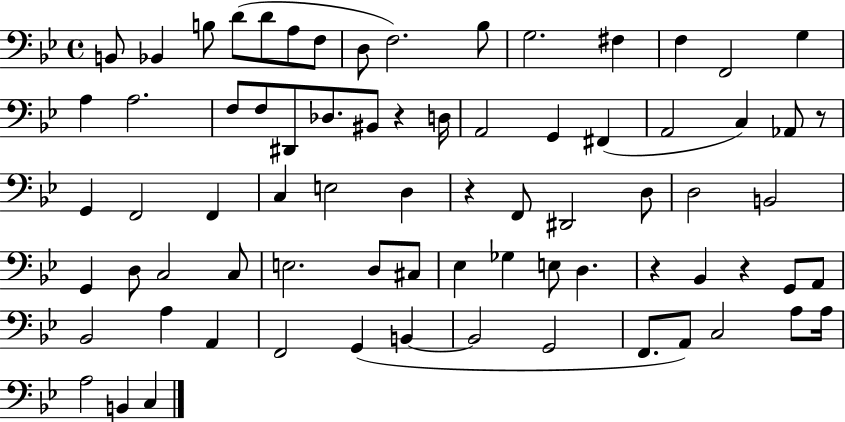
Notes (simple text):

B2/e Bb2/q B3/e D4/e D4/e A3/e F3/e D3/e F3/h. Bb3/e G3/h. F#3/q F3/q F2/h G3/q A3/q A3/h. F3/e F3/e D#2/e Db3/e. B#2/e R/q D3/s A2/h G2/q F#2/q A2/h C3/q Ab2/e R/e G2/q F2/h F2/q C3/q E3/h D3/q R/q F2/e D#2/h D3/e D3/h B2/h G2/q D3/e C3/h C3/e E3/h. D3/e C#3/e Eb3/q Gb3/q E3/e D3/q. R/q Bb2/q R/q G2/e A2/e Bb2/h A3/q A2/q F2/h G2/q B2/q B2/h G2/h F2/e. A2/e C3/h A3/e A3/s A3/h B2/q C3/q